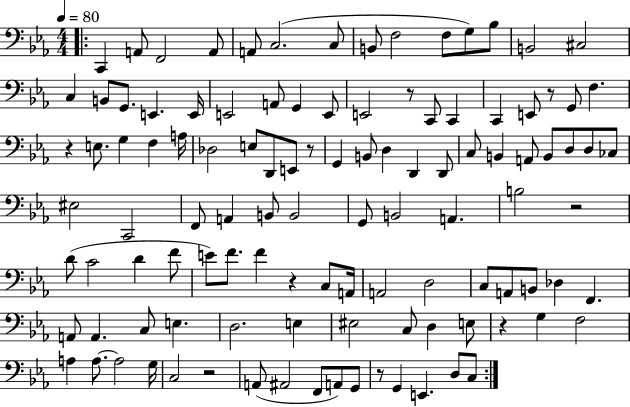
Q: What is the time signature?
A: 4/4